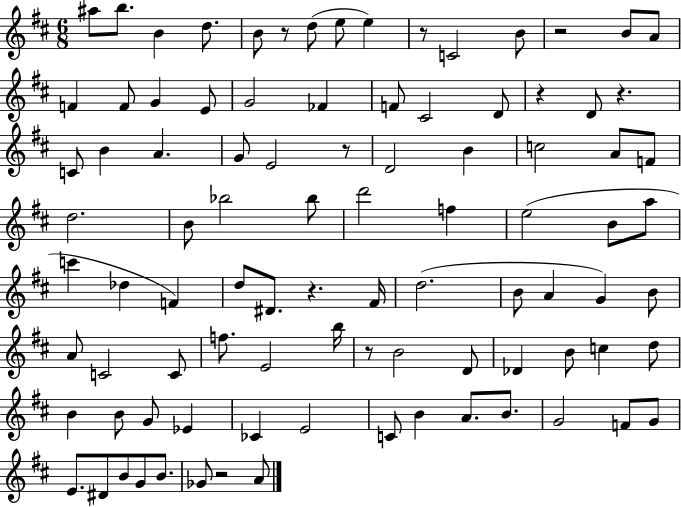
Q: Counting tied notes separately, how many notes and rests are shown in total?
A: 93